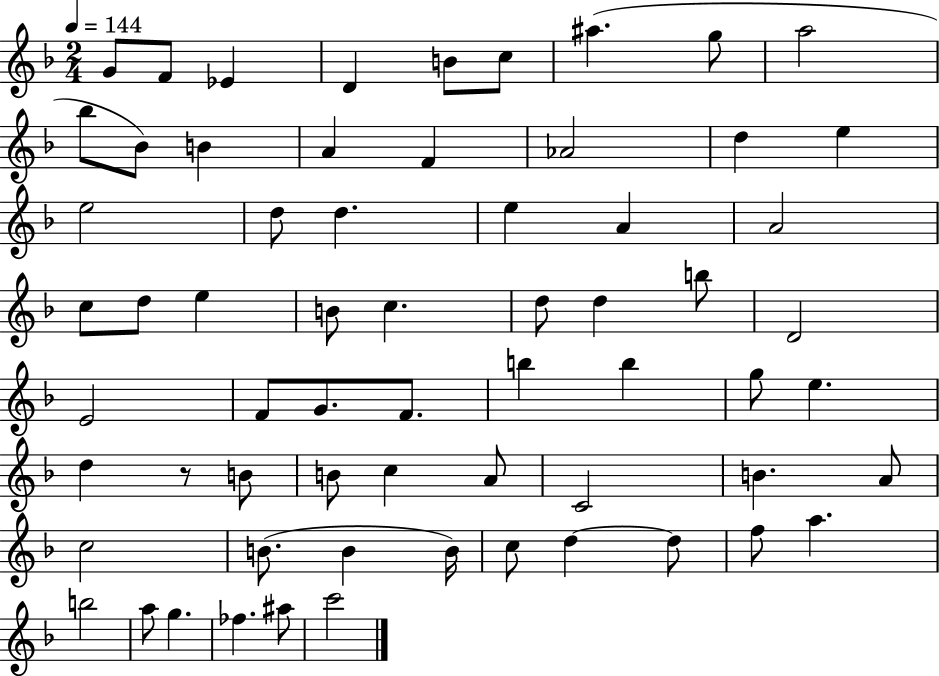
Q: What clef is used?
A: treble